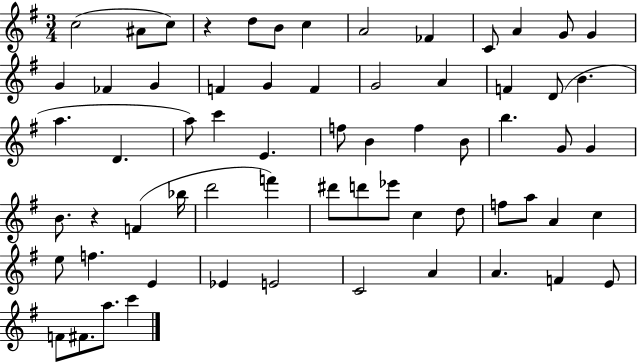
{
  \clef treble
  \numericTimeSignature
  \time 3/4
  \key g \major
  c''2( ais'8 c''8) | r4 d''8 b'8 c''4 | a'2 fes'4 | c'8 a'4 g'8 g'4 | \break g'4 fes'4 g'4 | f'4 g'4 f'4 | g'2 a'4 | f'4 d'8( b'4. | \break a''4. d'4. | a''8) c'''4 e'4. | f''8 b'4 f''4 b'8 | b''4. g'8 g'4 | \break b'8. r4 f'4( bes''16 | d'''2 f'''4) | dis'''8 d'''8 ees'''8 c''4 d''8 | f''8 a''8 a'4 c''4 | \break e''8 f''4. e'4 | ees'4 e'2 | c'2 a'4 | a'4. f'4 e'8 | \break f'8 fis'8. a''8. c'''4 | \bar "|."
}